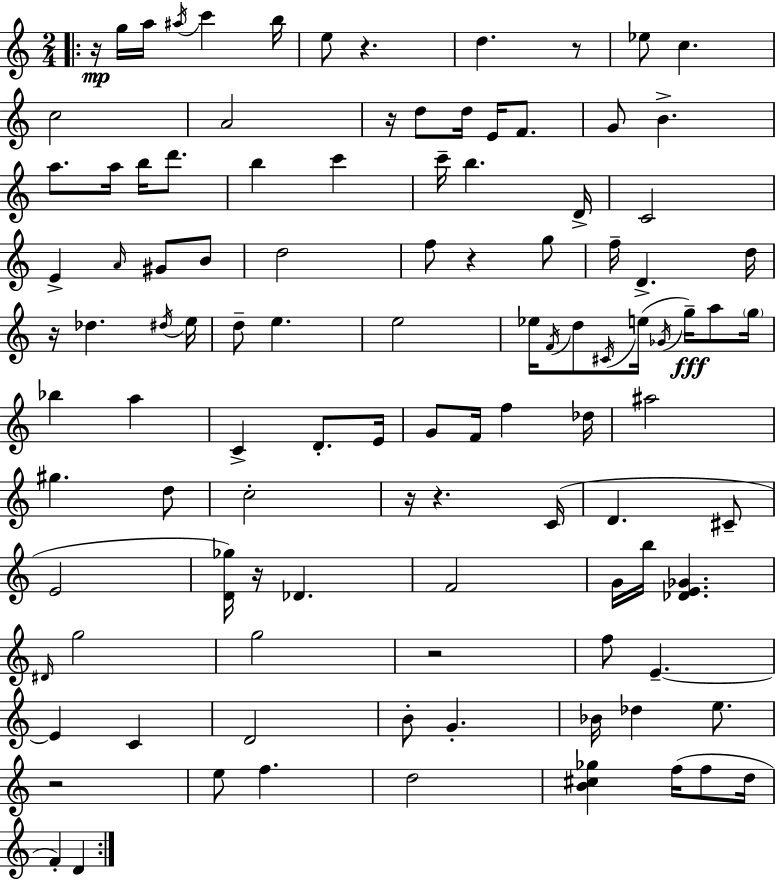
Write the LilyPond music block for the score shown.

{
  \clef treble
  \numericTimeSignature
  \time 2/4
  \key a \minor
  \repeat volta 2 { \bar ".|:" r16\mp g''16 a''16 \acciaccatura { ais''16 } c'''4 b''16 | e''8 r4. | d''4. r8 | ees''8 c''4. | \break c''2 | a'2 | r16 d''8 d''16 e'16 f'8. | g'8 b'4.-> | \break a''8. a''16 b''16 d'''8. | b''4 c'''4 | c'''16-- b''4. d'16-> | c'2 | \break e'4-> \grace { a'16 } gis'8 b'8 | d''2 | f''8 r4 g''8 | f''16-- d'4.-> d''16 | \break r16 des''4. \acciaccatura { dis''16 } e''16 | d''8-- e''4. | e''2 | ees''16 \acciaccatura { f'16 } d''8 \acciaccatura { cis'16 }( e''16 \acciaccatura { ges'16 }\fff g''16--) a''8 \parenthesize g''16 | \break bes''4 a''4 | c'4-> d'8.-. e'16 | g'8 f'16 f''4 des''16 | ais''2 | \break gis''4. d''8 | c''2-. | r16 r4. c'16( | d'4. cis'8-- | \break e'2 | <d' ges''>16) r16 des'4. | f'2 | g'16 b''16 <des' e' ges'>4. | \break \grace { dis'16 } g''2 | g''2 | r2 | f''8 e'4.--~ | \break e'4 c'4 | d'2 | b'8-. g'4.-. | bes'16 des''4 e''8. | \break r2 | e''8 f''4. | d''2 | <b' cis'' ges''>4 f''16( f''8 d''16 | \break f'4-.) d'4 | }
}